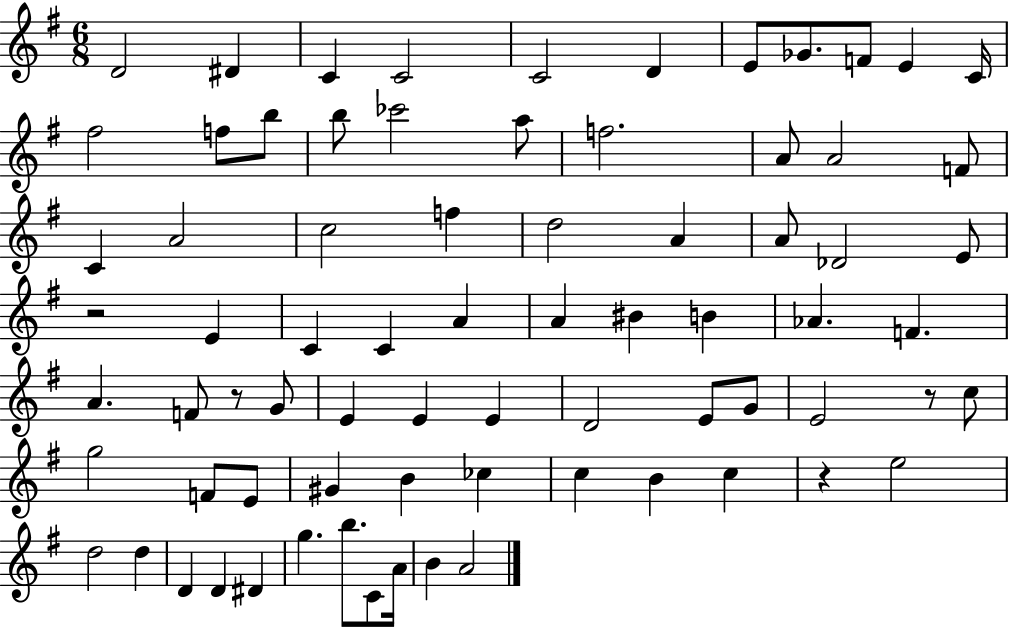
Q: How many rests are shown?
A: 4